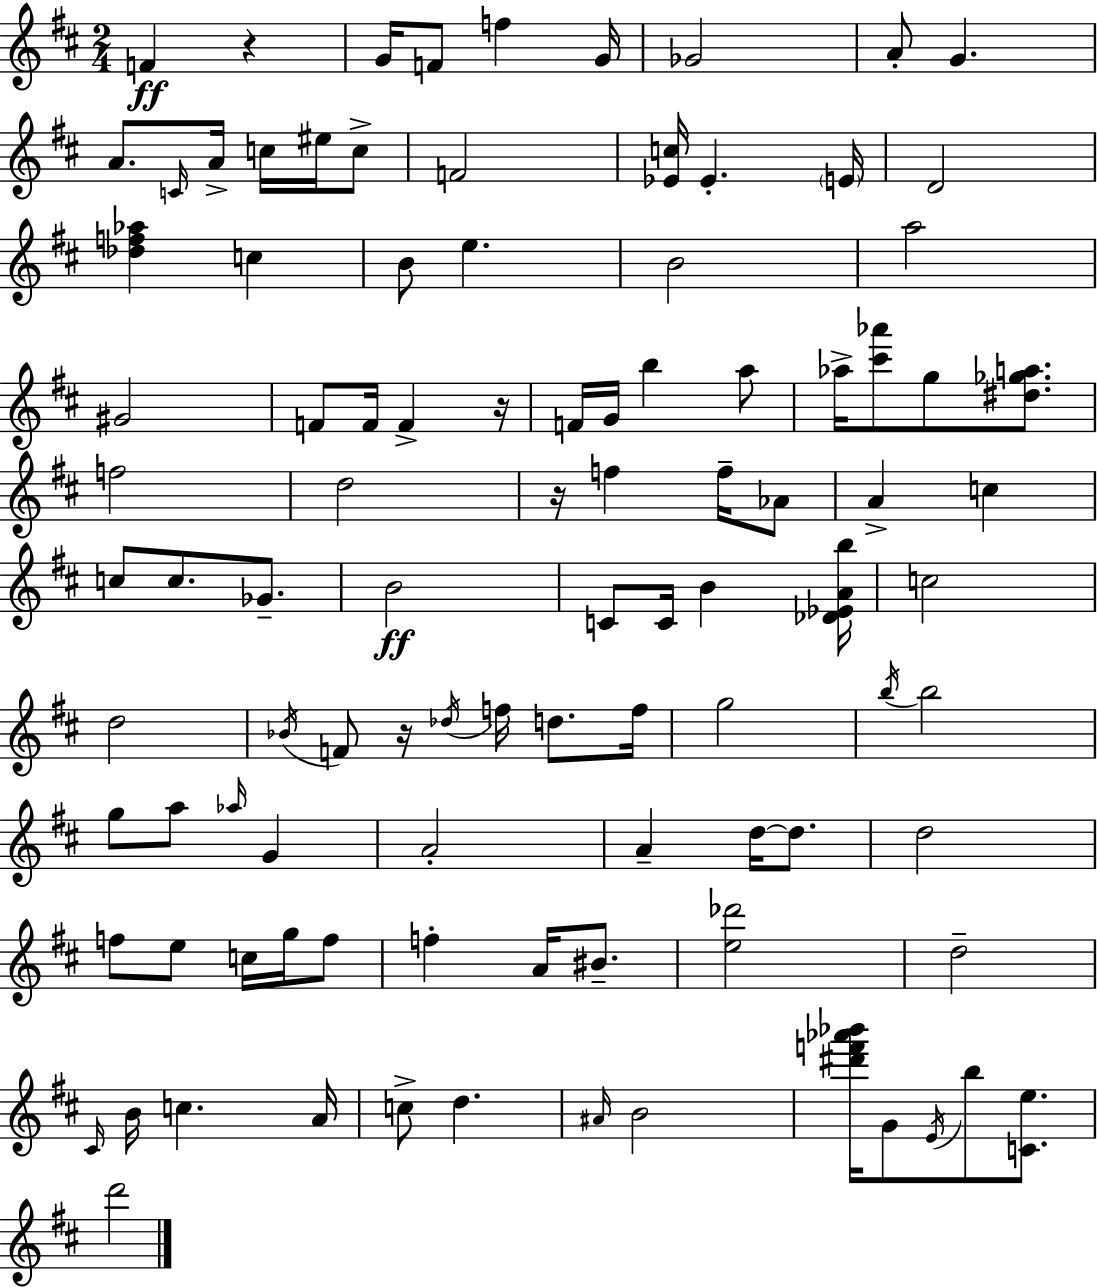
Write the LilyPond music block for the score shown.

{
  \clef treble
  \numericTimeSignature
  \time 2/4
  \key d \major
  f'4\ff r4 | g'16 f'8 f''4 g'16 | ges'2 | a'8-. g'4. | \break a'8. \grace { c'16 } a'16-> c''16 eis''16 c''8-> | f'2 | <ees' c''>16 ees'4.-. \parenthesize e'16 | d'2 | \break <des'' f'' aes''>4 c''4 | b'8 e''4. | b'2 | a''2 | \break gis'2 | f'8 f'16 f'4-> r16 | f'16 g'16 b''4 a''8 | aes''16-> <cis''' aes'''>8 g''8 <dis'' ges'' a''>8. | \break f''2 | d''2 | r16 f''4 f''16-- aes'8 | a'4-> c''4 | \break c''8 c''8. ges'8.-- | b'2\ff | c'8 c'16 b'4 <des' ees' a' b''>16 | c''2 | \break d''2 | \acciaccatura { bes'16 } f'8 r16 \acciaccatura { des''16 } f''16 d''8. f''16 | g''2 | \acciaccatura { b''16 } b''2 | \break g''8 a''8 \grace { aes''16 } g'4 | a'2-. | a'4-- d''16~ d''8. | d''2 | \break f''8 e''8 c''16 g''16 f''8 | f''4-. a'16 bis'8.-- | <e'' des'''>2 | d''2-- | \break \grace { cis'16 } b'16 c''4. a'16 | c''8-> d''4. | \grace { ais'16 } b'2 | <dis''' f''' aes''' bes'''>16 g'8 \acciaccatura { e'16 } b''8 <c' e''>8. | \break d'''2 | \bar "|."
}